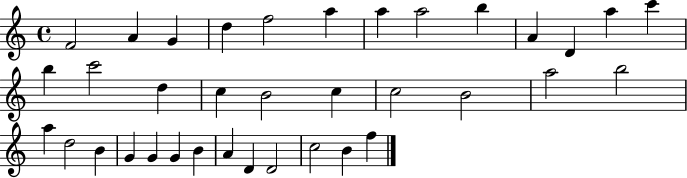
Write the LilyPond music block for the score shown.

{
  \clef treble
  \time 4/4
  \defaultTimeSignature
  \key c \major
  f'2 a'4 g'4 | d''4 f''2 a''4 | a''4 a''2 b''4 | a'4 d'4 a''4 c'''4 | \break b''4 c'''2 d''4 | c''4 b'2 c''4 | c''2 b'2 | a''2 b''2 | \break a''4 d''2 b'4 | g'4 g'4 g'4 b'4 | a'4 d'4 d'2 | c''2 b'4 f''4 | \break \bar "|."
}